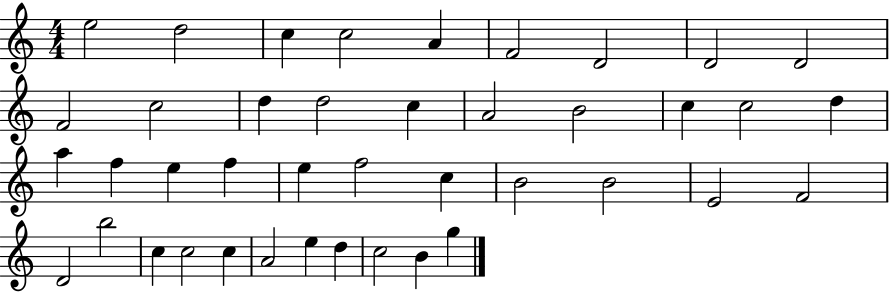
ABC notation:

X:1
T:
M:4/4
L:1/8
K:C
e4 d4 | c2 c4 A2 | F4 D4 | D4 D4 |
F4 c4 | d2 d4 c2 | A4 B4 | c2 c4 d2 |
a2 f2 e2 f2 | e2 f4 c2 | B4 B4 | E4 F4 |
D4 b4 | c2 c4 c2 | A4 e2 d2 | c4 B2 g2 |]